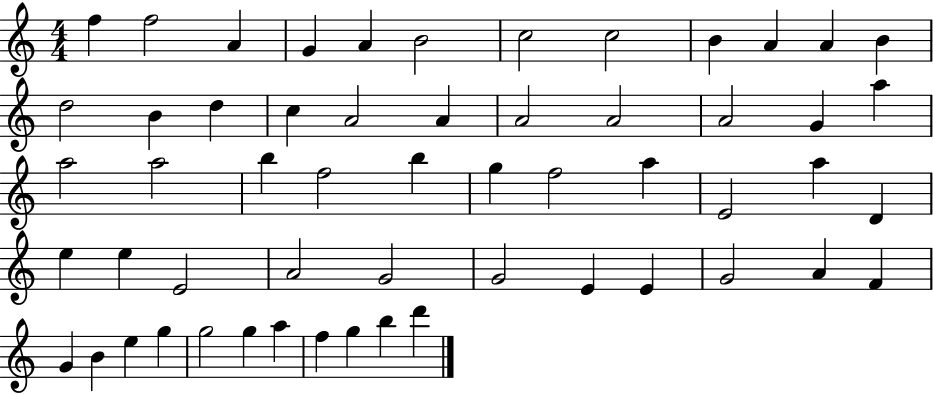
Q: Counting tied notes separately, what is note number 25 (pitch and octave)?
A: A5